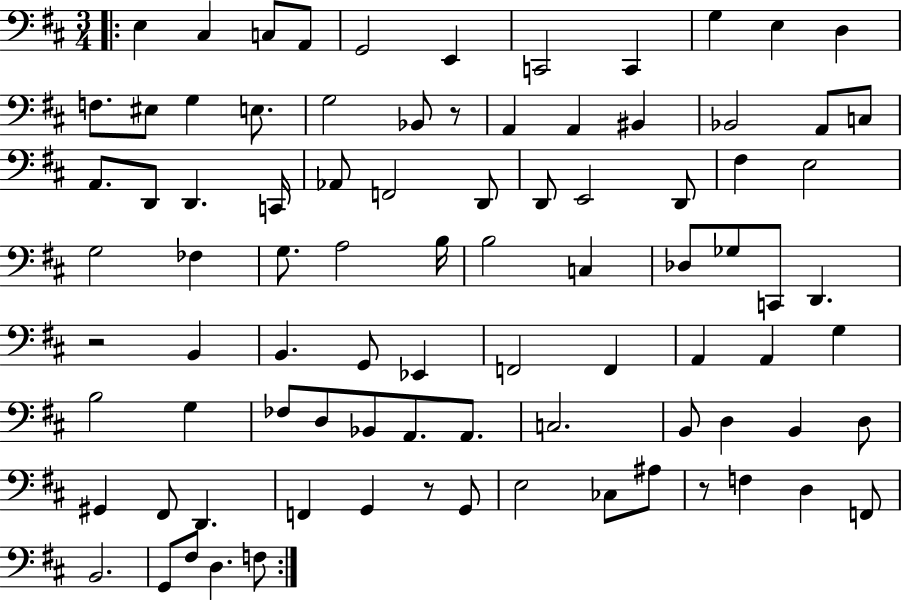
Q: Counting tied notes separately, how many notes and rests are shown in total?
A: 88